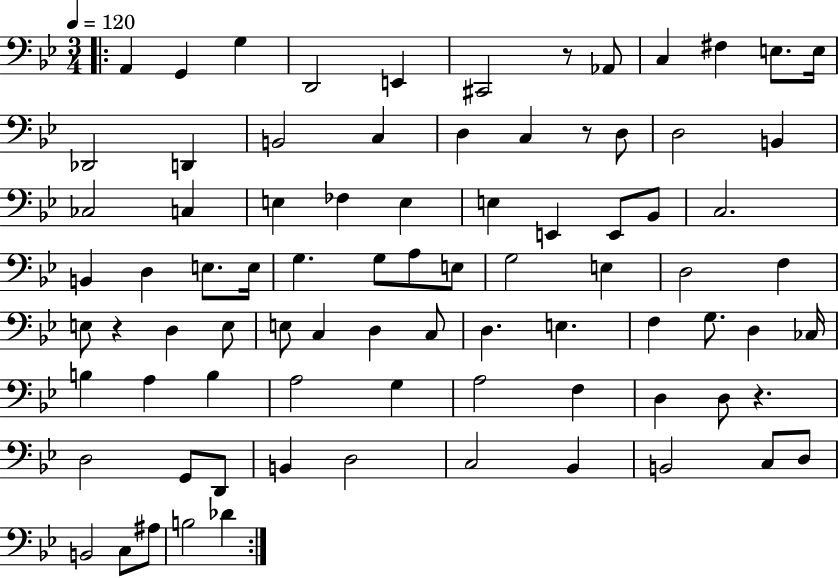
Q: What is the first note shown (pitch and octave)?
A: A2